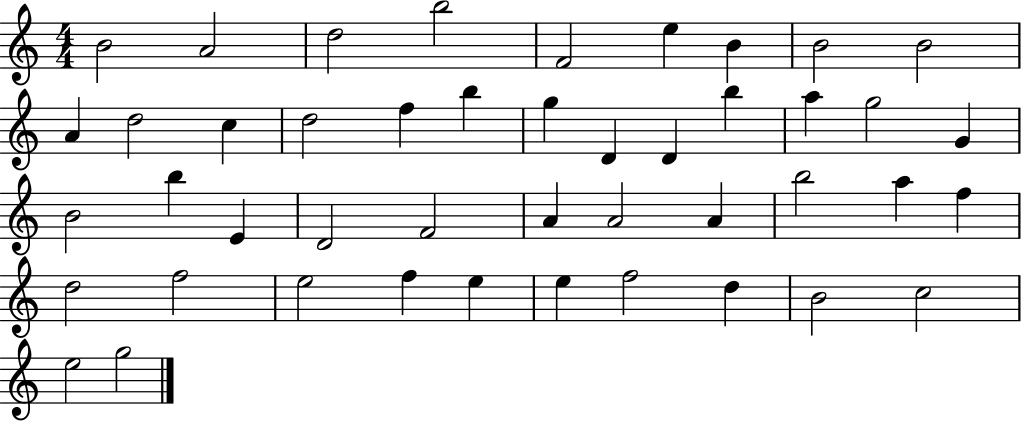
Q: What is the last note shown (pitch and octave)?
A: G5